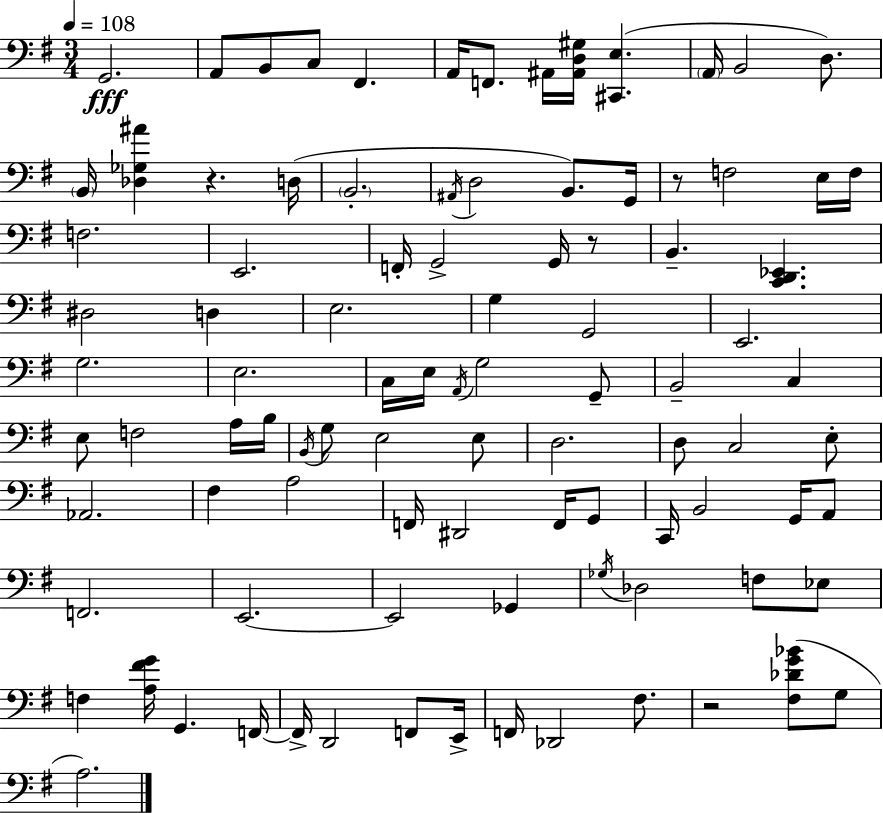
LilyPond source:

{
  \clef bass
  \numericTimeSignature
  \time 3/4
  \key e \minor
  \tempo 4 = 108
  g,2.\fff | a,8 b,8 c8 fis,4. | a,16 f,8. ais,16 <ais, d gis>16 <cis, e>4.( | \parenthesize a,16 b,2 d8.) | \break \parenthesize b,16 <des ges ais'>4 r4. d16( | \parenthesize b,2.-. | \acciaccatura { ais,16 } d2 b,8.) g,16 | r8 f2 e16 f16 | \break f2. | e,2. | f,16-. g,2-> g,16 r8 | b,4.-- <c, d, ees,>4. | \break dis2 d4 | e2. | g4 g,2 | e,2. | \break g2. | e2. | c16 e16 \acciaccatura { a,16 } g2 g,8-- | b,2-- c4 | \break e8 f2 a16 b16 | \acciaccatura { b,16 } g8 e2 e8 | d2. | d8 c2 e8-. | \break aes,2. | fis4 a2 | f,16 dis,2 f,16 g,8 | c,16 b,2 g,16 a,8 | \break f,2. | e,2.~ | e,2 ges,4 | \acciaccatura { ges16 } des2 f8 ees8 | \break f4 <a fis' g'>16 g,4. f,16~ | f,16-> d,2 f,8 e,16-> | f,16 des,2 fis8. | r2 <fis des' g' bes'>8( g8 | \break a2.) | \bar "|."
}